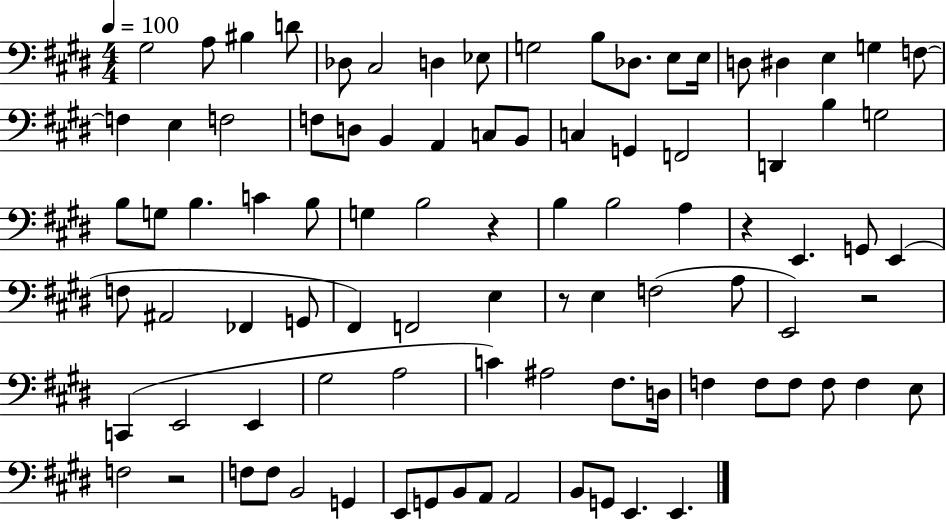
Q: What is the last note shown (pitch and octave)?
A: E2